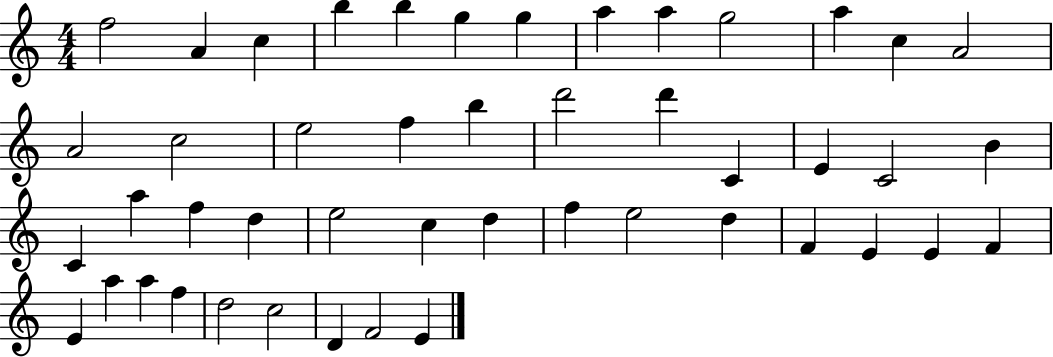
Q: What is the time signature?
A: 4/4